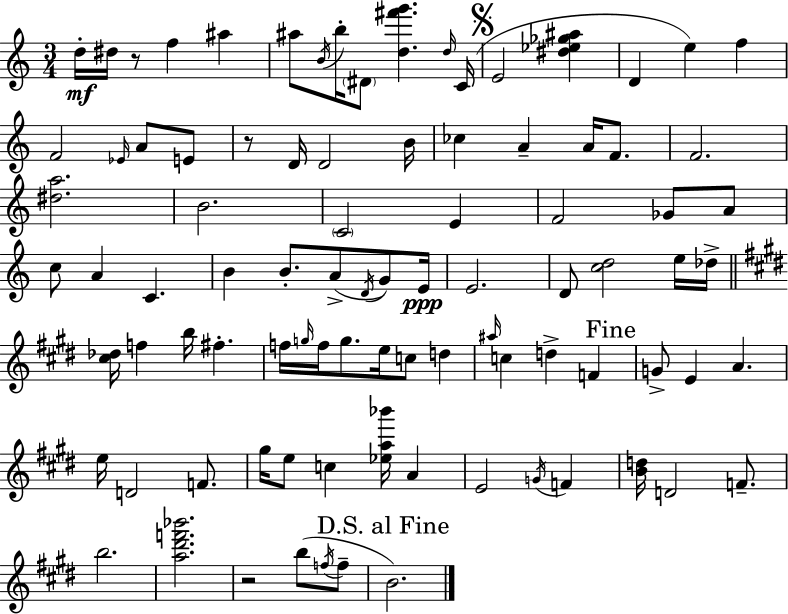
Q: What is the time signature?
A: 3/4